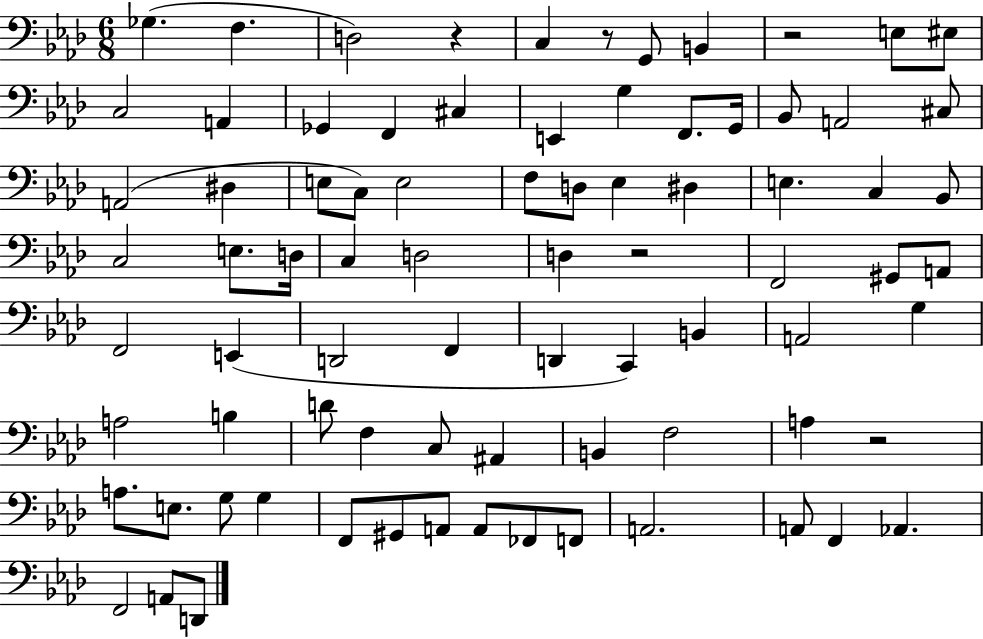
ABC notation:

X:1
T:
M:6/8
L:1/8
K:Ab clef=bass
(_G,3 F,3 | =D,4) z2 | C,2 z G,, =B,,2 | z4 =E, ^E, |
C,4 =A,,2 | _G,,2 F,,2 ^C,2 | =E,,2 G,2 F,,3/2 G,,/2 | B,, =A,,4 ^C, |
(=A,,4 ^D,2 | =E, C,) =E,4 | F, =D, E,2 ^D,2 | =E,3 C,2 B,, |
C,4 =E,3/2 =D,/2 | C,2 =D,4 | =D,2 z4 | F,,4 ^G,, =A,, |
F,,4 (=E,,2 | =D,,4 F,,2 | =D,,2 C,,2) =B,,2 | =A,,4 G,2 |
=A,4 =B,2 | =D F,2 C, ^A,,2 | =B,,2 F,4 | =A,2 z4 |
=A,3/2 =E,3/2 G, G,2 | F,, ^G,, =A,, =A,, _F,, =F,, | =A,,6 | =A,, F,,2 _A,,3 |
F,,4 =A,, =D,, |]